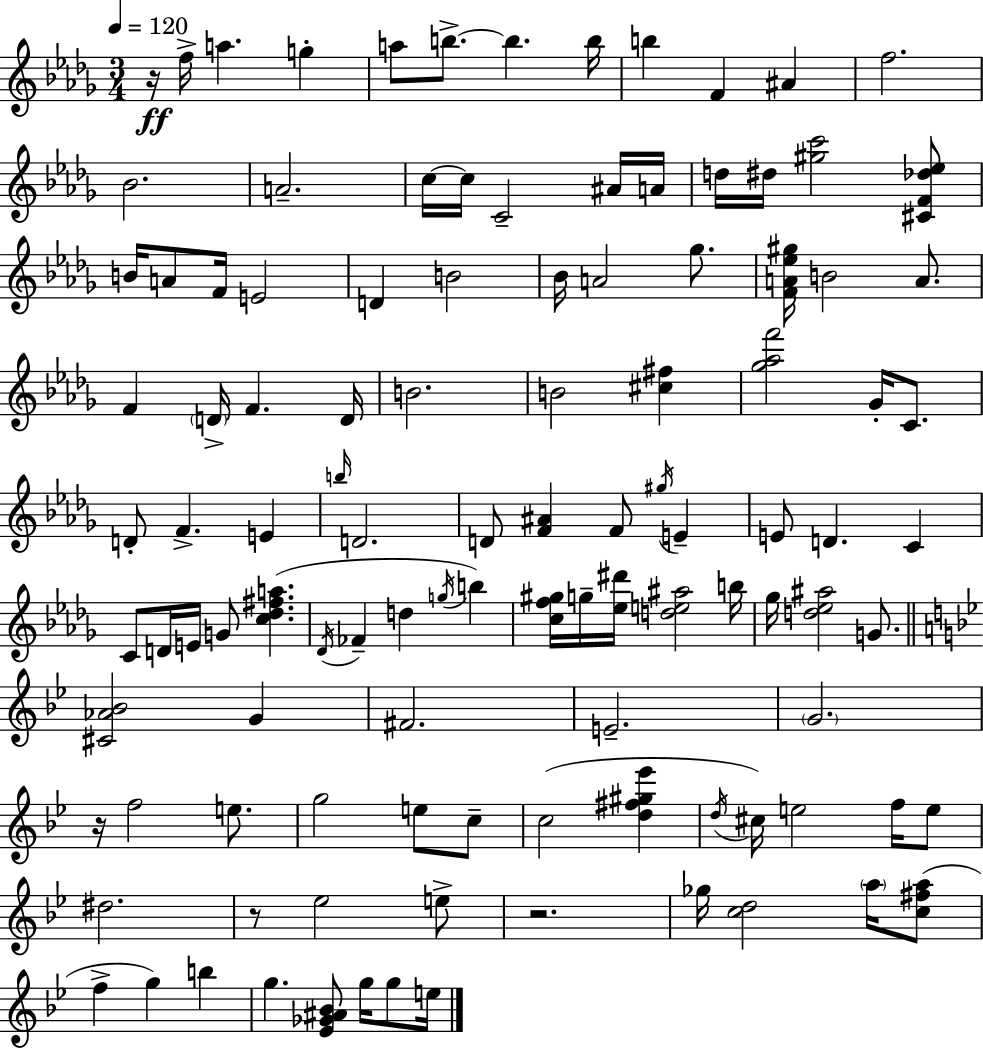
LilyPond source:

{
  \clef treble
  \numericTimeSignature
  \time 3/4
  \key bes \minor
  \tempo 4 = 120
  r16\ff f''16-> a''4. g''4-. | a''8 b''8.->~ b''4. b''16 | b''4 f'4 ais'4 | f''2. | \break bes'2. | a'2.-- | c''16~ c''16 c'2-- ais'16 a'16 | d''16 dis''16 <gis'' c'''>2 <cis' f' des'' ees''>8 | \break b'16 a'8 f'16 e'2 | d'4 b'2 | bes'16 a'2 ges''8. | <f' a' ees'' gis''>16 b'2 a'8. | \break f'4 \parenthesize d'16-> f'4. d'16 | b'2. | b'2 <cis'' fis''>4 | <ges'' aes'' f'''>2 ges'16-. c'8. | \break d'8-. f'4.-> e'4 | \grace { b''16 } d'2. | d'8 <f' ais'>4 f'8 \acciaccatura { gis''16 } e'4-- | e'8 d'4. c'4 | \break c'8 d'16 e'16 g'8 <c'' des'' fis'' a''>4.( | \acciaccatura { des'16 } fes'4-- d''4 \acciaccatura { g''16 } b''4) | <c'' f'' gis''>16 g''16-- <ees'' dis'''>16 <d'' e'' ais''>2 b''16 | ges''16 <d'' ees'' ais''>2 g'8. | \break \bar "||" \break \key bes \major <cis' aes' bes'>2 g'4 | fis'2. | e'2.-- | \parenthesize g'2. | \break r16 f''2 e''8. | g''2 e''8 c''8-- | c''2( <d'' fis'' gis'' ees'''>4 | \acciaccatura { d''16 } cis''16) e''2 f''16 e''8 | \break dis''2. | r8 ees''2 e''8-> | r2. | ges''16 <c'' d''>2 \parenthesize a''16 <c'' fis'' a''>8( | \break f''4-> g''4) b''4 | g''4. <ees' ges' ais' bes'>8 g''16 g''8 e''16 | \bar "|."
}